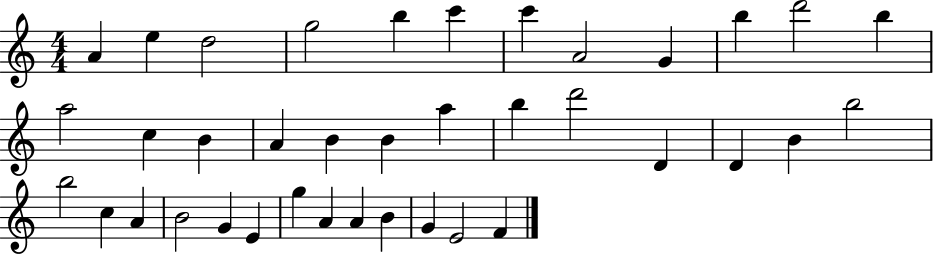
A4/q E5/q D5/h G5/h B5/q C6/q C6/q A4/h G4/q B5/q D6/h B5/q A5/h C5/q B4/q A4/q B4/q B4/q A5/q B5/q D6/h D4/q D4/q B4/q B5/h B5/h C5/q A4/q B4/h G4/q E4/q G5/q A4/q A4/q B4/q G4/q E4/h F4/q